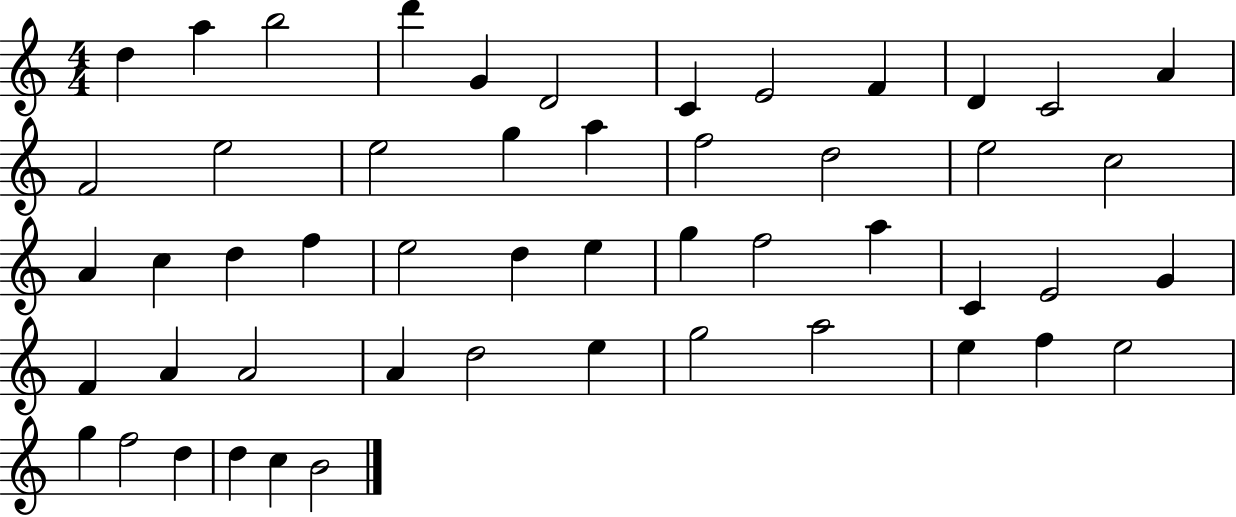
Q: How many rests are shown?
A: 0